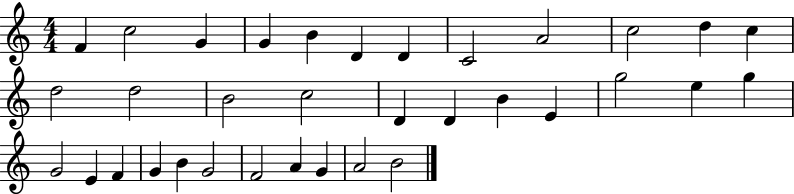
{
  \clef treble
  \numericTimeSignature
  \time 4/4
  \key c \major
  f'4 c''2 g'4 | g'4 b'4 d'4 d'4 | c'2 a'2 | c''2 d''4 c''4 | \break d''2 d''2 | b'2 c''2 | d'4 d'4 b'4 e'4 | g''2 e''4 g''4 | \break g'2 e'4 f'4 | g'4 b'4 g'2 | f'2 a'4 g'4 | a'2 b'2 | \break \bar "|."
}